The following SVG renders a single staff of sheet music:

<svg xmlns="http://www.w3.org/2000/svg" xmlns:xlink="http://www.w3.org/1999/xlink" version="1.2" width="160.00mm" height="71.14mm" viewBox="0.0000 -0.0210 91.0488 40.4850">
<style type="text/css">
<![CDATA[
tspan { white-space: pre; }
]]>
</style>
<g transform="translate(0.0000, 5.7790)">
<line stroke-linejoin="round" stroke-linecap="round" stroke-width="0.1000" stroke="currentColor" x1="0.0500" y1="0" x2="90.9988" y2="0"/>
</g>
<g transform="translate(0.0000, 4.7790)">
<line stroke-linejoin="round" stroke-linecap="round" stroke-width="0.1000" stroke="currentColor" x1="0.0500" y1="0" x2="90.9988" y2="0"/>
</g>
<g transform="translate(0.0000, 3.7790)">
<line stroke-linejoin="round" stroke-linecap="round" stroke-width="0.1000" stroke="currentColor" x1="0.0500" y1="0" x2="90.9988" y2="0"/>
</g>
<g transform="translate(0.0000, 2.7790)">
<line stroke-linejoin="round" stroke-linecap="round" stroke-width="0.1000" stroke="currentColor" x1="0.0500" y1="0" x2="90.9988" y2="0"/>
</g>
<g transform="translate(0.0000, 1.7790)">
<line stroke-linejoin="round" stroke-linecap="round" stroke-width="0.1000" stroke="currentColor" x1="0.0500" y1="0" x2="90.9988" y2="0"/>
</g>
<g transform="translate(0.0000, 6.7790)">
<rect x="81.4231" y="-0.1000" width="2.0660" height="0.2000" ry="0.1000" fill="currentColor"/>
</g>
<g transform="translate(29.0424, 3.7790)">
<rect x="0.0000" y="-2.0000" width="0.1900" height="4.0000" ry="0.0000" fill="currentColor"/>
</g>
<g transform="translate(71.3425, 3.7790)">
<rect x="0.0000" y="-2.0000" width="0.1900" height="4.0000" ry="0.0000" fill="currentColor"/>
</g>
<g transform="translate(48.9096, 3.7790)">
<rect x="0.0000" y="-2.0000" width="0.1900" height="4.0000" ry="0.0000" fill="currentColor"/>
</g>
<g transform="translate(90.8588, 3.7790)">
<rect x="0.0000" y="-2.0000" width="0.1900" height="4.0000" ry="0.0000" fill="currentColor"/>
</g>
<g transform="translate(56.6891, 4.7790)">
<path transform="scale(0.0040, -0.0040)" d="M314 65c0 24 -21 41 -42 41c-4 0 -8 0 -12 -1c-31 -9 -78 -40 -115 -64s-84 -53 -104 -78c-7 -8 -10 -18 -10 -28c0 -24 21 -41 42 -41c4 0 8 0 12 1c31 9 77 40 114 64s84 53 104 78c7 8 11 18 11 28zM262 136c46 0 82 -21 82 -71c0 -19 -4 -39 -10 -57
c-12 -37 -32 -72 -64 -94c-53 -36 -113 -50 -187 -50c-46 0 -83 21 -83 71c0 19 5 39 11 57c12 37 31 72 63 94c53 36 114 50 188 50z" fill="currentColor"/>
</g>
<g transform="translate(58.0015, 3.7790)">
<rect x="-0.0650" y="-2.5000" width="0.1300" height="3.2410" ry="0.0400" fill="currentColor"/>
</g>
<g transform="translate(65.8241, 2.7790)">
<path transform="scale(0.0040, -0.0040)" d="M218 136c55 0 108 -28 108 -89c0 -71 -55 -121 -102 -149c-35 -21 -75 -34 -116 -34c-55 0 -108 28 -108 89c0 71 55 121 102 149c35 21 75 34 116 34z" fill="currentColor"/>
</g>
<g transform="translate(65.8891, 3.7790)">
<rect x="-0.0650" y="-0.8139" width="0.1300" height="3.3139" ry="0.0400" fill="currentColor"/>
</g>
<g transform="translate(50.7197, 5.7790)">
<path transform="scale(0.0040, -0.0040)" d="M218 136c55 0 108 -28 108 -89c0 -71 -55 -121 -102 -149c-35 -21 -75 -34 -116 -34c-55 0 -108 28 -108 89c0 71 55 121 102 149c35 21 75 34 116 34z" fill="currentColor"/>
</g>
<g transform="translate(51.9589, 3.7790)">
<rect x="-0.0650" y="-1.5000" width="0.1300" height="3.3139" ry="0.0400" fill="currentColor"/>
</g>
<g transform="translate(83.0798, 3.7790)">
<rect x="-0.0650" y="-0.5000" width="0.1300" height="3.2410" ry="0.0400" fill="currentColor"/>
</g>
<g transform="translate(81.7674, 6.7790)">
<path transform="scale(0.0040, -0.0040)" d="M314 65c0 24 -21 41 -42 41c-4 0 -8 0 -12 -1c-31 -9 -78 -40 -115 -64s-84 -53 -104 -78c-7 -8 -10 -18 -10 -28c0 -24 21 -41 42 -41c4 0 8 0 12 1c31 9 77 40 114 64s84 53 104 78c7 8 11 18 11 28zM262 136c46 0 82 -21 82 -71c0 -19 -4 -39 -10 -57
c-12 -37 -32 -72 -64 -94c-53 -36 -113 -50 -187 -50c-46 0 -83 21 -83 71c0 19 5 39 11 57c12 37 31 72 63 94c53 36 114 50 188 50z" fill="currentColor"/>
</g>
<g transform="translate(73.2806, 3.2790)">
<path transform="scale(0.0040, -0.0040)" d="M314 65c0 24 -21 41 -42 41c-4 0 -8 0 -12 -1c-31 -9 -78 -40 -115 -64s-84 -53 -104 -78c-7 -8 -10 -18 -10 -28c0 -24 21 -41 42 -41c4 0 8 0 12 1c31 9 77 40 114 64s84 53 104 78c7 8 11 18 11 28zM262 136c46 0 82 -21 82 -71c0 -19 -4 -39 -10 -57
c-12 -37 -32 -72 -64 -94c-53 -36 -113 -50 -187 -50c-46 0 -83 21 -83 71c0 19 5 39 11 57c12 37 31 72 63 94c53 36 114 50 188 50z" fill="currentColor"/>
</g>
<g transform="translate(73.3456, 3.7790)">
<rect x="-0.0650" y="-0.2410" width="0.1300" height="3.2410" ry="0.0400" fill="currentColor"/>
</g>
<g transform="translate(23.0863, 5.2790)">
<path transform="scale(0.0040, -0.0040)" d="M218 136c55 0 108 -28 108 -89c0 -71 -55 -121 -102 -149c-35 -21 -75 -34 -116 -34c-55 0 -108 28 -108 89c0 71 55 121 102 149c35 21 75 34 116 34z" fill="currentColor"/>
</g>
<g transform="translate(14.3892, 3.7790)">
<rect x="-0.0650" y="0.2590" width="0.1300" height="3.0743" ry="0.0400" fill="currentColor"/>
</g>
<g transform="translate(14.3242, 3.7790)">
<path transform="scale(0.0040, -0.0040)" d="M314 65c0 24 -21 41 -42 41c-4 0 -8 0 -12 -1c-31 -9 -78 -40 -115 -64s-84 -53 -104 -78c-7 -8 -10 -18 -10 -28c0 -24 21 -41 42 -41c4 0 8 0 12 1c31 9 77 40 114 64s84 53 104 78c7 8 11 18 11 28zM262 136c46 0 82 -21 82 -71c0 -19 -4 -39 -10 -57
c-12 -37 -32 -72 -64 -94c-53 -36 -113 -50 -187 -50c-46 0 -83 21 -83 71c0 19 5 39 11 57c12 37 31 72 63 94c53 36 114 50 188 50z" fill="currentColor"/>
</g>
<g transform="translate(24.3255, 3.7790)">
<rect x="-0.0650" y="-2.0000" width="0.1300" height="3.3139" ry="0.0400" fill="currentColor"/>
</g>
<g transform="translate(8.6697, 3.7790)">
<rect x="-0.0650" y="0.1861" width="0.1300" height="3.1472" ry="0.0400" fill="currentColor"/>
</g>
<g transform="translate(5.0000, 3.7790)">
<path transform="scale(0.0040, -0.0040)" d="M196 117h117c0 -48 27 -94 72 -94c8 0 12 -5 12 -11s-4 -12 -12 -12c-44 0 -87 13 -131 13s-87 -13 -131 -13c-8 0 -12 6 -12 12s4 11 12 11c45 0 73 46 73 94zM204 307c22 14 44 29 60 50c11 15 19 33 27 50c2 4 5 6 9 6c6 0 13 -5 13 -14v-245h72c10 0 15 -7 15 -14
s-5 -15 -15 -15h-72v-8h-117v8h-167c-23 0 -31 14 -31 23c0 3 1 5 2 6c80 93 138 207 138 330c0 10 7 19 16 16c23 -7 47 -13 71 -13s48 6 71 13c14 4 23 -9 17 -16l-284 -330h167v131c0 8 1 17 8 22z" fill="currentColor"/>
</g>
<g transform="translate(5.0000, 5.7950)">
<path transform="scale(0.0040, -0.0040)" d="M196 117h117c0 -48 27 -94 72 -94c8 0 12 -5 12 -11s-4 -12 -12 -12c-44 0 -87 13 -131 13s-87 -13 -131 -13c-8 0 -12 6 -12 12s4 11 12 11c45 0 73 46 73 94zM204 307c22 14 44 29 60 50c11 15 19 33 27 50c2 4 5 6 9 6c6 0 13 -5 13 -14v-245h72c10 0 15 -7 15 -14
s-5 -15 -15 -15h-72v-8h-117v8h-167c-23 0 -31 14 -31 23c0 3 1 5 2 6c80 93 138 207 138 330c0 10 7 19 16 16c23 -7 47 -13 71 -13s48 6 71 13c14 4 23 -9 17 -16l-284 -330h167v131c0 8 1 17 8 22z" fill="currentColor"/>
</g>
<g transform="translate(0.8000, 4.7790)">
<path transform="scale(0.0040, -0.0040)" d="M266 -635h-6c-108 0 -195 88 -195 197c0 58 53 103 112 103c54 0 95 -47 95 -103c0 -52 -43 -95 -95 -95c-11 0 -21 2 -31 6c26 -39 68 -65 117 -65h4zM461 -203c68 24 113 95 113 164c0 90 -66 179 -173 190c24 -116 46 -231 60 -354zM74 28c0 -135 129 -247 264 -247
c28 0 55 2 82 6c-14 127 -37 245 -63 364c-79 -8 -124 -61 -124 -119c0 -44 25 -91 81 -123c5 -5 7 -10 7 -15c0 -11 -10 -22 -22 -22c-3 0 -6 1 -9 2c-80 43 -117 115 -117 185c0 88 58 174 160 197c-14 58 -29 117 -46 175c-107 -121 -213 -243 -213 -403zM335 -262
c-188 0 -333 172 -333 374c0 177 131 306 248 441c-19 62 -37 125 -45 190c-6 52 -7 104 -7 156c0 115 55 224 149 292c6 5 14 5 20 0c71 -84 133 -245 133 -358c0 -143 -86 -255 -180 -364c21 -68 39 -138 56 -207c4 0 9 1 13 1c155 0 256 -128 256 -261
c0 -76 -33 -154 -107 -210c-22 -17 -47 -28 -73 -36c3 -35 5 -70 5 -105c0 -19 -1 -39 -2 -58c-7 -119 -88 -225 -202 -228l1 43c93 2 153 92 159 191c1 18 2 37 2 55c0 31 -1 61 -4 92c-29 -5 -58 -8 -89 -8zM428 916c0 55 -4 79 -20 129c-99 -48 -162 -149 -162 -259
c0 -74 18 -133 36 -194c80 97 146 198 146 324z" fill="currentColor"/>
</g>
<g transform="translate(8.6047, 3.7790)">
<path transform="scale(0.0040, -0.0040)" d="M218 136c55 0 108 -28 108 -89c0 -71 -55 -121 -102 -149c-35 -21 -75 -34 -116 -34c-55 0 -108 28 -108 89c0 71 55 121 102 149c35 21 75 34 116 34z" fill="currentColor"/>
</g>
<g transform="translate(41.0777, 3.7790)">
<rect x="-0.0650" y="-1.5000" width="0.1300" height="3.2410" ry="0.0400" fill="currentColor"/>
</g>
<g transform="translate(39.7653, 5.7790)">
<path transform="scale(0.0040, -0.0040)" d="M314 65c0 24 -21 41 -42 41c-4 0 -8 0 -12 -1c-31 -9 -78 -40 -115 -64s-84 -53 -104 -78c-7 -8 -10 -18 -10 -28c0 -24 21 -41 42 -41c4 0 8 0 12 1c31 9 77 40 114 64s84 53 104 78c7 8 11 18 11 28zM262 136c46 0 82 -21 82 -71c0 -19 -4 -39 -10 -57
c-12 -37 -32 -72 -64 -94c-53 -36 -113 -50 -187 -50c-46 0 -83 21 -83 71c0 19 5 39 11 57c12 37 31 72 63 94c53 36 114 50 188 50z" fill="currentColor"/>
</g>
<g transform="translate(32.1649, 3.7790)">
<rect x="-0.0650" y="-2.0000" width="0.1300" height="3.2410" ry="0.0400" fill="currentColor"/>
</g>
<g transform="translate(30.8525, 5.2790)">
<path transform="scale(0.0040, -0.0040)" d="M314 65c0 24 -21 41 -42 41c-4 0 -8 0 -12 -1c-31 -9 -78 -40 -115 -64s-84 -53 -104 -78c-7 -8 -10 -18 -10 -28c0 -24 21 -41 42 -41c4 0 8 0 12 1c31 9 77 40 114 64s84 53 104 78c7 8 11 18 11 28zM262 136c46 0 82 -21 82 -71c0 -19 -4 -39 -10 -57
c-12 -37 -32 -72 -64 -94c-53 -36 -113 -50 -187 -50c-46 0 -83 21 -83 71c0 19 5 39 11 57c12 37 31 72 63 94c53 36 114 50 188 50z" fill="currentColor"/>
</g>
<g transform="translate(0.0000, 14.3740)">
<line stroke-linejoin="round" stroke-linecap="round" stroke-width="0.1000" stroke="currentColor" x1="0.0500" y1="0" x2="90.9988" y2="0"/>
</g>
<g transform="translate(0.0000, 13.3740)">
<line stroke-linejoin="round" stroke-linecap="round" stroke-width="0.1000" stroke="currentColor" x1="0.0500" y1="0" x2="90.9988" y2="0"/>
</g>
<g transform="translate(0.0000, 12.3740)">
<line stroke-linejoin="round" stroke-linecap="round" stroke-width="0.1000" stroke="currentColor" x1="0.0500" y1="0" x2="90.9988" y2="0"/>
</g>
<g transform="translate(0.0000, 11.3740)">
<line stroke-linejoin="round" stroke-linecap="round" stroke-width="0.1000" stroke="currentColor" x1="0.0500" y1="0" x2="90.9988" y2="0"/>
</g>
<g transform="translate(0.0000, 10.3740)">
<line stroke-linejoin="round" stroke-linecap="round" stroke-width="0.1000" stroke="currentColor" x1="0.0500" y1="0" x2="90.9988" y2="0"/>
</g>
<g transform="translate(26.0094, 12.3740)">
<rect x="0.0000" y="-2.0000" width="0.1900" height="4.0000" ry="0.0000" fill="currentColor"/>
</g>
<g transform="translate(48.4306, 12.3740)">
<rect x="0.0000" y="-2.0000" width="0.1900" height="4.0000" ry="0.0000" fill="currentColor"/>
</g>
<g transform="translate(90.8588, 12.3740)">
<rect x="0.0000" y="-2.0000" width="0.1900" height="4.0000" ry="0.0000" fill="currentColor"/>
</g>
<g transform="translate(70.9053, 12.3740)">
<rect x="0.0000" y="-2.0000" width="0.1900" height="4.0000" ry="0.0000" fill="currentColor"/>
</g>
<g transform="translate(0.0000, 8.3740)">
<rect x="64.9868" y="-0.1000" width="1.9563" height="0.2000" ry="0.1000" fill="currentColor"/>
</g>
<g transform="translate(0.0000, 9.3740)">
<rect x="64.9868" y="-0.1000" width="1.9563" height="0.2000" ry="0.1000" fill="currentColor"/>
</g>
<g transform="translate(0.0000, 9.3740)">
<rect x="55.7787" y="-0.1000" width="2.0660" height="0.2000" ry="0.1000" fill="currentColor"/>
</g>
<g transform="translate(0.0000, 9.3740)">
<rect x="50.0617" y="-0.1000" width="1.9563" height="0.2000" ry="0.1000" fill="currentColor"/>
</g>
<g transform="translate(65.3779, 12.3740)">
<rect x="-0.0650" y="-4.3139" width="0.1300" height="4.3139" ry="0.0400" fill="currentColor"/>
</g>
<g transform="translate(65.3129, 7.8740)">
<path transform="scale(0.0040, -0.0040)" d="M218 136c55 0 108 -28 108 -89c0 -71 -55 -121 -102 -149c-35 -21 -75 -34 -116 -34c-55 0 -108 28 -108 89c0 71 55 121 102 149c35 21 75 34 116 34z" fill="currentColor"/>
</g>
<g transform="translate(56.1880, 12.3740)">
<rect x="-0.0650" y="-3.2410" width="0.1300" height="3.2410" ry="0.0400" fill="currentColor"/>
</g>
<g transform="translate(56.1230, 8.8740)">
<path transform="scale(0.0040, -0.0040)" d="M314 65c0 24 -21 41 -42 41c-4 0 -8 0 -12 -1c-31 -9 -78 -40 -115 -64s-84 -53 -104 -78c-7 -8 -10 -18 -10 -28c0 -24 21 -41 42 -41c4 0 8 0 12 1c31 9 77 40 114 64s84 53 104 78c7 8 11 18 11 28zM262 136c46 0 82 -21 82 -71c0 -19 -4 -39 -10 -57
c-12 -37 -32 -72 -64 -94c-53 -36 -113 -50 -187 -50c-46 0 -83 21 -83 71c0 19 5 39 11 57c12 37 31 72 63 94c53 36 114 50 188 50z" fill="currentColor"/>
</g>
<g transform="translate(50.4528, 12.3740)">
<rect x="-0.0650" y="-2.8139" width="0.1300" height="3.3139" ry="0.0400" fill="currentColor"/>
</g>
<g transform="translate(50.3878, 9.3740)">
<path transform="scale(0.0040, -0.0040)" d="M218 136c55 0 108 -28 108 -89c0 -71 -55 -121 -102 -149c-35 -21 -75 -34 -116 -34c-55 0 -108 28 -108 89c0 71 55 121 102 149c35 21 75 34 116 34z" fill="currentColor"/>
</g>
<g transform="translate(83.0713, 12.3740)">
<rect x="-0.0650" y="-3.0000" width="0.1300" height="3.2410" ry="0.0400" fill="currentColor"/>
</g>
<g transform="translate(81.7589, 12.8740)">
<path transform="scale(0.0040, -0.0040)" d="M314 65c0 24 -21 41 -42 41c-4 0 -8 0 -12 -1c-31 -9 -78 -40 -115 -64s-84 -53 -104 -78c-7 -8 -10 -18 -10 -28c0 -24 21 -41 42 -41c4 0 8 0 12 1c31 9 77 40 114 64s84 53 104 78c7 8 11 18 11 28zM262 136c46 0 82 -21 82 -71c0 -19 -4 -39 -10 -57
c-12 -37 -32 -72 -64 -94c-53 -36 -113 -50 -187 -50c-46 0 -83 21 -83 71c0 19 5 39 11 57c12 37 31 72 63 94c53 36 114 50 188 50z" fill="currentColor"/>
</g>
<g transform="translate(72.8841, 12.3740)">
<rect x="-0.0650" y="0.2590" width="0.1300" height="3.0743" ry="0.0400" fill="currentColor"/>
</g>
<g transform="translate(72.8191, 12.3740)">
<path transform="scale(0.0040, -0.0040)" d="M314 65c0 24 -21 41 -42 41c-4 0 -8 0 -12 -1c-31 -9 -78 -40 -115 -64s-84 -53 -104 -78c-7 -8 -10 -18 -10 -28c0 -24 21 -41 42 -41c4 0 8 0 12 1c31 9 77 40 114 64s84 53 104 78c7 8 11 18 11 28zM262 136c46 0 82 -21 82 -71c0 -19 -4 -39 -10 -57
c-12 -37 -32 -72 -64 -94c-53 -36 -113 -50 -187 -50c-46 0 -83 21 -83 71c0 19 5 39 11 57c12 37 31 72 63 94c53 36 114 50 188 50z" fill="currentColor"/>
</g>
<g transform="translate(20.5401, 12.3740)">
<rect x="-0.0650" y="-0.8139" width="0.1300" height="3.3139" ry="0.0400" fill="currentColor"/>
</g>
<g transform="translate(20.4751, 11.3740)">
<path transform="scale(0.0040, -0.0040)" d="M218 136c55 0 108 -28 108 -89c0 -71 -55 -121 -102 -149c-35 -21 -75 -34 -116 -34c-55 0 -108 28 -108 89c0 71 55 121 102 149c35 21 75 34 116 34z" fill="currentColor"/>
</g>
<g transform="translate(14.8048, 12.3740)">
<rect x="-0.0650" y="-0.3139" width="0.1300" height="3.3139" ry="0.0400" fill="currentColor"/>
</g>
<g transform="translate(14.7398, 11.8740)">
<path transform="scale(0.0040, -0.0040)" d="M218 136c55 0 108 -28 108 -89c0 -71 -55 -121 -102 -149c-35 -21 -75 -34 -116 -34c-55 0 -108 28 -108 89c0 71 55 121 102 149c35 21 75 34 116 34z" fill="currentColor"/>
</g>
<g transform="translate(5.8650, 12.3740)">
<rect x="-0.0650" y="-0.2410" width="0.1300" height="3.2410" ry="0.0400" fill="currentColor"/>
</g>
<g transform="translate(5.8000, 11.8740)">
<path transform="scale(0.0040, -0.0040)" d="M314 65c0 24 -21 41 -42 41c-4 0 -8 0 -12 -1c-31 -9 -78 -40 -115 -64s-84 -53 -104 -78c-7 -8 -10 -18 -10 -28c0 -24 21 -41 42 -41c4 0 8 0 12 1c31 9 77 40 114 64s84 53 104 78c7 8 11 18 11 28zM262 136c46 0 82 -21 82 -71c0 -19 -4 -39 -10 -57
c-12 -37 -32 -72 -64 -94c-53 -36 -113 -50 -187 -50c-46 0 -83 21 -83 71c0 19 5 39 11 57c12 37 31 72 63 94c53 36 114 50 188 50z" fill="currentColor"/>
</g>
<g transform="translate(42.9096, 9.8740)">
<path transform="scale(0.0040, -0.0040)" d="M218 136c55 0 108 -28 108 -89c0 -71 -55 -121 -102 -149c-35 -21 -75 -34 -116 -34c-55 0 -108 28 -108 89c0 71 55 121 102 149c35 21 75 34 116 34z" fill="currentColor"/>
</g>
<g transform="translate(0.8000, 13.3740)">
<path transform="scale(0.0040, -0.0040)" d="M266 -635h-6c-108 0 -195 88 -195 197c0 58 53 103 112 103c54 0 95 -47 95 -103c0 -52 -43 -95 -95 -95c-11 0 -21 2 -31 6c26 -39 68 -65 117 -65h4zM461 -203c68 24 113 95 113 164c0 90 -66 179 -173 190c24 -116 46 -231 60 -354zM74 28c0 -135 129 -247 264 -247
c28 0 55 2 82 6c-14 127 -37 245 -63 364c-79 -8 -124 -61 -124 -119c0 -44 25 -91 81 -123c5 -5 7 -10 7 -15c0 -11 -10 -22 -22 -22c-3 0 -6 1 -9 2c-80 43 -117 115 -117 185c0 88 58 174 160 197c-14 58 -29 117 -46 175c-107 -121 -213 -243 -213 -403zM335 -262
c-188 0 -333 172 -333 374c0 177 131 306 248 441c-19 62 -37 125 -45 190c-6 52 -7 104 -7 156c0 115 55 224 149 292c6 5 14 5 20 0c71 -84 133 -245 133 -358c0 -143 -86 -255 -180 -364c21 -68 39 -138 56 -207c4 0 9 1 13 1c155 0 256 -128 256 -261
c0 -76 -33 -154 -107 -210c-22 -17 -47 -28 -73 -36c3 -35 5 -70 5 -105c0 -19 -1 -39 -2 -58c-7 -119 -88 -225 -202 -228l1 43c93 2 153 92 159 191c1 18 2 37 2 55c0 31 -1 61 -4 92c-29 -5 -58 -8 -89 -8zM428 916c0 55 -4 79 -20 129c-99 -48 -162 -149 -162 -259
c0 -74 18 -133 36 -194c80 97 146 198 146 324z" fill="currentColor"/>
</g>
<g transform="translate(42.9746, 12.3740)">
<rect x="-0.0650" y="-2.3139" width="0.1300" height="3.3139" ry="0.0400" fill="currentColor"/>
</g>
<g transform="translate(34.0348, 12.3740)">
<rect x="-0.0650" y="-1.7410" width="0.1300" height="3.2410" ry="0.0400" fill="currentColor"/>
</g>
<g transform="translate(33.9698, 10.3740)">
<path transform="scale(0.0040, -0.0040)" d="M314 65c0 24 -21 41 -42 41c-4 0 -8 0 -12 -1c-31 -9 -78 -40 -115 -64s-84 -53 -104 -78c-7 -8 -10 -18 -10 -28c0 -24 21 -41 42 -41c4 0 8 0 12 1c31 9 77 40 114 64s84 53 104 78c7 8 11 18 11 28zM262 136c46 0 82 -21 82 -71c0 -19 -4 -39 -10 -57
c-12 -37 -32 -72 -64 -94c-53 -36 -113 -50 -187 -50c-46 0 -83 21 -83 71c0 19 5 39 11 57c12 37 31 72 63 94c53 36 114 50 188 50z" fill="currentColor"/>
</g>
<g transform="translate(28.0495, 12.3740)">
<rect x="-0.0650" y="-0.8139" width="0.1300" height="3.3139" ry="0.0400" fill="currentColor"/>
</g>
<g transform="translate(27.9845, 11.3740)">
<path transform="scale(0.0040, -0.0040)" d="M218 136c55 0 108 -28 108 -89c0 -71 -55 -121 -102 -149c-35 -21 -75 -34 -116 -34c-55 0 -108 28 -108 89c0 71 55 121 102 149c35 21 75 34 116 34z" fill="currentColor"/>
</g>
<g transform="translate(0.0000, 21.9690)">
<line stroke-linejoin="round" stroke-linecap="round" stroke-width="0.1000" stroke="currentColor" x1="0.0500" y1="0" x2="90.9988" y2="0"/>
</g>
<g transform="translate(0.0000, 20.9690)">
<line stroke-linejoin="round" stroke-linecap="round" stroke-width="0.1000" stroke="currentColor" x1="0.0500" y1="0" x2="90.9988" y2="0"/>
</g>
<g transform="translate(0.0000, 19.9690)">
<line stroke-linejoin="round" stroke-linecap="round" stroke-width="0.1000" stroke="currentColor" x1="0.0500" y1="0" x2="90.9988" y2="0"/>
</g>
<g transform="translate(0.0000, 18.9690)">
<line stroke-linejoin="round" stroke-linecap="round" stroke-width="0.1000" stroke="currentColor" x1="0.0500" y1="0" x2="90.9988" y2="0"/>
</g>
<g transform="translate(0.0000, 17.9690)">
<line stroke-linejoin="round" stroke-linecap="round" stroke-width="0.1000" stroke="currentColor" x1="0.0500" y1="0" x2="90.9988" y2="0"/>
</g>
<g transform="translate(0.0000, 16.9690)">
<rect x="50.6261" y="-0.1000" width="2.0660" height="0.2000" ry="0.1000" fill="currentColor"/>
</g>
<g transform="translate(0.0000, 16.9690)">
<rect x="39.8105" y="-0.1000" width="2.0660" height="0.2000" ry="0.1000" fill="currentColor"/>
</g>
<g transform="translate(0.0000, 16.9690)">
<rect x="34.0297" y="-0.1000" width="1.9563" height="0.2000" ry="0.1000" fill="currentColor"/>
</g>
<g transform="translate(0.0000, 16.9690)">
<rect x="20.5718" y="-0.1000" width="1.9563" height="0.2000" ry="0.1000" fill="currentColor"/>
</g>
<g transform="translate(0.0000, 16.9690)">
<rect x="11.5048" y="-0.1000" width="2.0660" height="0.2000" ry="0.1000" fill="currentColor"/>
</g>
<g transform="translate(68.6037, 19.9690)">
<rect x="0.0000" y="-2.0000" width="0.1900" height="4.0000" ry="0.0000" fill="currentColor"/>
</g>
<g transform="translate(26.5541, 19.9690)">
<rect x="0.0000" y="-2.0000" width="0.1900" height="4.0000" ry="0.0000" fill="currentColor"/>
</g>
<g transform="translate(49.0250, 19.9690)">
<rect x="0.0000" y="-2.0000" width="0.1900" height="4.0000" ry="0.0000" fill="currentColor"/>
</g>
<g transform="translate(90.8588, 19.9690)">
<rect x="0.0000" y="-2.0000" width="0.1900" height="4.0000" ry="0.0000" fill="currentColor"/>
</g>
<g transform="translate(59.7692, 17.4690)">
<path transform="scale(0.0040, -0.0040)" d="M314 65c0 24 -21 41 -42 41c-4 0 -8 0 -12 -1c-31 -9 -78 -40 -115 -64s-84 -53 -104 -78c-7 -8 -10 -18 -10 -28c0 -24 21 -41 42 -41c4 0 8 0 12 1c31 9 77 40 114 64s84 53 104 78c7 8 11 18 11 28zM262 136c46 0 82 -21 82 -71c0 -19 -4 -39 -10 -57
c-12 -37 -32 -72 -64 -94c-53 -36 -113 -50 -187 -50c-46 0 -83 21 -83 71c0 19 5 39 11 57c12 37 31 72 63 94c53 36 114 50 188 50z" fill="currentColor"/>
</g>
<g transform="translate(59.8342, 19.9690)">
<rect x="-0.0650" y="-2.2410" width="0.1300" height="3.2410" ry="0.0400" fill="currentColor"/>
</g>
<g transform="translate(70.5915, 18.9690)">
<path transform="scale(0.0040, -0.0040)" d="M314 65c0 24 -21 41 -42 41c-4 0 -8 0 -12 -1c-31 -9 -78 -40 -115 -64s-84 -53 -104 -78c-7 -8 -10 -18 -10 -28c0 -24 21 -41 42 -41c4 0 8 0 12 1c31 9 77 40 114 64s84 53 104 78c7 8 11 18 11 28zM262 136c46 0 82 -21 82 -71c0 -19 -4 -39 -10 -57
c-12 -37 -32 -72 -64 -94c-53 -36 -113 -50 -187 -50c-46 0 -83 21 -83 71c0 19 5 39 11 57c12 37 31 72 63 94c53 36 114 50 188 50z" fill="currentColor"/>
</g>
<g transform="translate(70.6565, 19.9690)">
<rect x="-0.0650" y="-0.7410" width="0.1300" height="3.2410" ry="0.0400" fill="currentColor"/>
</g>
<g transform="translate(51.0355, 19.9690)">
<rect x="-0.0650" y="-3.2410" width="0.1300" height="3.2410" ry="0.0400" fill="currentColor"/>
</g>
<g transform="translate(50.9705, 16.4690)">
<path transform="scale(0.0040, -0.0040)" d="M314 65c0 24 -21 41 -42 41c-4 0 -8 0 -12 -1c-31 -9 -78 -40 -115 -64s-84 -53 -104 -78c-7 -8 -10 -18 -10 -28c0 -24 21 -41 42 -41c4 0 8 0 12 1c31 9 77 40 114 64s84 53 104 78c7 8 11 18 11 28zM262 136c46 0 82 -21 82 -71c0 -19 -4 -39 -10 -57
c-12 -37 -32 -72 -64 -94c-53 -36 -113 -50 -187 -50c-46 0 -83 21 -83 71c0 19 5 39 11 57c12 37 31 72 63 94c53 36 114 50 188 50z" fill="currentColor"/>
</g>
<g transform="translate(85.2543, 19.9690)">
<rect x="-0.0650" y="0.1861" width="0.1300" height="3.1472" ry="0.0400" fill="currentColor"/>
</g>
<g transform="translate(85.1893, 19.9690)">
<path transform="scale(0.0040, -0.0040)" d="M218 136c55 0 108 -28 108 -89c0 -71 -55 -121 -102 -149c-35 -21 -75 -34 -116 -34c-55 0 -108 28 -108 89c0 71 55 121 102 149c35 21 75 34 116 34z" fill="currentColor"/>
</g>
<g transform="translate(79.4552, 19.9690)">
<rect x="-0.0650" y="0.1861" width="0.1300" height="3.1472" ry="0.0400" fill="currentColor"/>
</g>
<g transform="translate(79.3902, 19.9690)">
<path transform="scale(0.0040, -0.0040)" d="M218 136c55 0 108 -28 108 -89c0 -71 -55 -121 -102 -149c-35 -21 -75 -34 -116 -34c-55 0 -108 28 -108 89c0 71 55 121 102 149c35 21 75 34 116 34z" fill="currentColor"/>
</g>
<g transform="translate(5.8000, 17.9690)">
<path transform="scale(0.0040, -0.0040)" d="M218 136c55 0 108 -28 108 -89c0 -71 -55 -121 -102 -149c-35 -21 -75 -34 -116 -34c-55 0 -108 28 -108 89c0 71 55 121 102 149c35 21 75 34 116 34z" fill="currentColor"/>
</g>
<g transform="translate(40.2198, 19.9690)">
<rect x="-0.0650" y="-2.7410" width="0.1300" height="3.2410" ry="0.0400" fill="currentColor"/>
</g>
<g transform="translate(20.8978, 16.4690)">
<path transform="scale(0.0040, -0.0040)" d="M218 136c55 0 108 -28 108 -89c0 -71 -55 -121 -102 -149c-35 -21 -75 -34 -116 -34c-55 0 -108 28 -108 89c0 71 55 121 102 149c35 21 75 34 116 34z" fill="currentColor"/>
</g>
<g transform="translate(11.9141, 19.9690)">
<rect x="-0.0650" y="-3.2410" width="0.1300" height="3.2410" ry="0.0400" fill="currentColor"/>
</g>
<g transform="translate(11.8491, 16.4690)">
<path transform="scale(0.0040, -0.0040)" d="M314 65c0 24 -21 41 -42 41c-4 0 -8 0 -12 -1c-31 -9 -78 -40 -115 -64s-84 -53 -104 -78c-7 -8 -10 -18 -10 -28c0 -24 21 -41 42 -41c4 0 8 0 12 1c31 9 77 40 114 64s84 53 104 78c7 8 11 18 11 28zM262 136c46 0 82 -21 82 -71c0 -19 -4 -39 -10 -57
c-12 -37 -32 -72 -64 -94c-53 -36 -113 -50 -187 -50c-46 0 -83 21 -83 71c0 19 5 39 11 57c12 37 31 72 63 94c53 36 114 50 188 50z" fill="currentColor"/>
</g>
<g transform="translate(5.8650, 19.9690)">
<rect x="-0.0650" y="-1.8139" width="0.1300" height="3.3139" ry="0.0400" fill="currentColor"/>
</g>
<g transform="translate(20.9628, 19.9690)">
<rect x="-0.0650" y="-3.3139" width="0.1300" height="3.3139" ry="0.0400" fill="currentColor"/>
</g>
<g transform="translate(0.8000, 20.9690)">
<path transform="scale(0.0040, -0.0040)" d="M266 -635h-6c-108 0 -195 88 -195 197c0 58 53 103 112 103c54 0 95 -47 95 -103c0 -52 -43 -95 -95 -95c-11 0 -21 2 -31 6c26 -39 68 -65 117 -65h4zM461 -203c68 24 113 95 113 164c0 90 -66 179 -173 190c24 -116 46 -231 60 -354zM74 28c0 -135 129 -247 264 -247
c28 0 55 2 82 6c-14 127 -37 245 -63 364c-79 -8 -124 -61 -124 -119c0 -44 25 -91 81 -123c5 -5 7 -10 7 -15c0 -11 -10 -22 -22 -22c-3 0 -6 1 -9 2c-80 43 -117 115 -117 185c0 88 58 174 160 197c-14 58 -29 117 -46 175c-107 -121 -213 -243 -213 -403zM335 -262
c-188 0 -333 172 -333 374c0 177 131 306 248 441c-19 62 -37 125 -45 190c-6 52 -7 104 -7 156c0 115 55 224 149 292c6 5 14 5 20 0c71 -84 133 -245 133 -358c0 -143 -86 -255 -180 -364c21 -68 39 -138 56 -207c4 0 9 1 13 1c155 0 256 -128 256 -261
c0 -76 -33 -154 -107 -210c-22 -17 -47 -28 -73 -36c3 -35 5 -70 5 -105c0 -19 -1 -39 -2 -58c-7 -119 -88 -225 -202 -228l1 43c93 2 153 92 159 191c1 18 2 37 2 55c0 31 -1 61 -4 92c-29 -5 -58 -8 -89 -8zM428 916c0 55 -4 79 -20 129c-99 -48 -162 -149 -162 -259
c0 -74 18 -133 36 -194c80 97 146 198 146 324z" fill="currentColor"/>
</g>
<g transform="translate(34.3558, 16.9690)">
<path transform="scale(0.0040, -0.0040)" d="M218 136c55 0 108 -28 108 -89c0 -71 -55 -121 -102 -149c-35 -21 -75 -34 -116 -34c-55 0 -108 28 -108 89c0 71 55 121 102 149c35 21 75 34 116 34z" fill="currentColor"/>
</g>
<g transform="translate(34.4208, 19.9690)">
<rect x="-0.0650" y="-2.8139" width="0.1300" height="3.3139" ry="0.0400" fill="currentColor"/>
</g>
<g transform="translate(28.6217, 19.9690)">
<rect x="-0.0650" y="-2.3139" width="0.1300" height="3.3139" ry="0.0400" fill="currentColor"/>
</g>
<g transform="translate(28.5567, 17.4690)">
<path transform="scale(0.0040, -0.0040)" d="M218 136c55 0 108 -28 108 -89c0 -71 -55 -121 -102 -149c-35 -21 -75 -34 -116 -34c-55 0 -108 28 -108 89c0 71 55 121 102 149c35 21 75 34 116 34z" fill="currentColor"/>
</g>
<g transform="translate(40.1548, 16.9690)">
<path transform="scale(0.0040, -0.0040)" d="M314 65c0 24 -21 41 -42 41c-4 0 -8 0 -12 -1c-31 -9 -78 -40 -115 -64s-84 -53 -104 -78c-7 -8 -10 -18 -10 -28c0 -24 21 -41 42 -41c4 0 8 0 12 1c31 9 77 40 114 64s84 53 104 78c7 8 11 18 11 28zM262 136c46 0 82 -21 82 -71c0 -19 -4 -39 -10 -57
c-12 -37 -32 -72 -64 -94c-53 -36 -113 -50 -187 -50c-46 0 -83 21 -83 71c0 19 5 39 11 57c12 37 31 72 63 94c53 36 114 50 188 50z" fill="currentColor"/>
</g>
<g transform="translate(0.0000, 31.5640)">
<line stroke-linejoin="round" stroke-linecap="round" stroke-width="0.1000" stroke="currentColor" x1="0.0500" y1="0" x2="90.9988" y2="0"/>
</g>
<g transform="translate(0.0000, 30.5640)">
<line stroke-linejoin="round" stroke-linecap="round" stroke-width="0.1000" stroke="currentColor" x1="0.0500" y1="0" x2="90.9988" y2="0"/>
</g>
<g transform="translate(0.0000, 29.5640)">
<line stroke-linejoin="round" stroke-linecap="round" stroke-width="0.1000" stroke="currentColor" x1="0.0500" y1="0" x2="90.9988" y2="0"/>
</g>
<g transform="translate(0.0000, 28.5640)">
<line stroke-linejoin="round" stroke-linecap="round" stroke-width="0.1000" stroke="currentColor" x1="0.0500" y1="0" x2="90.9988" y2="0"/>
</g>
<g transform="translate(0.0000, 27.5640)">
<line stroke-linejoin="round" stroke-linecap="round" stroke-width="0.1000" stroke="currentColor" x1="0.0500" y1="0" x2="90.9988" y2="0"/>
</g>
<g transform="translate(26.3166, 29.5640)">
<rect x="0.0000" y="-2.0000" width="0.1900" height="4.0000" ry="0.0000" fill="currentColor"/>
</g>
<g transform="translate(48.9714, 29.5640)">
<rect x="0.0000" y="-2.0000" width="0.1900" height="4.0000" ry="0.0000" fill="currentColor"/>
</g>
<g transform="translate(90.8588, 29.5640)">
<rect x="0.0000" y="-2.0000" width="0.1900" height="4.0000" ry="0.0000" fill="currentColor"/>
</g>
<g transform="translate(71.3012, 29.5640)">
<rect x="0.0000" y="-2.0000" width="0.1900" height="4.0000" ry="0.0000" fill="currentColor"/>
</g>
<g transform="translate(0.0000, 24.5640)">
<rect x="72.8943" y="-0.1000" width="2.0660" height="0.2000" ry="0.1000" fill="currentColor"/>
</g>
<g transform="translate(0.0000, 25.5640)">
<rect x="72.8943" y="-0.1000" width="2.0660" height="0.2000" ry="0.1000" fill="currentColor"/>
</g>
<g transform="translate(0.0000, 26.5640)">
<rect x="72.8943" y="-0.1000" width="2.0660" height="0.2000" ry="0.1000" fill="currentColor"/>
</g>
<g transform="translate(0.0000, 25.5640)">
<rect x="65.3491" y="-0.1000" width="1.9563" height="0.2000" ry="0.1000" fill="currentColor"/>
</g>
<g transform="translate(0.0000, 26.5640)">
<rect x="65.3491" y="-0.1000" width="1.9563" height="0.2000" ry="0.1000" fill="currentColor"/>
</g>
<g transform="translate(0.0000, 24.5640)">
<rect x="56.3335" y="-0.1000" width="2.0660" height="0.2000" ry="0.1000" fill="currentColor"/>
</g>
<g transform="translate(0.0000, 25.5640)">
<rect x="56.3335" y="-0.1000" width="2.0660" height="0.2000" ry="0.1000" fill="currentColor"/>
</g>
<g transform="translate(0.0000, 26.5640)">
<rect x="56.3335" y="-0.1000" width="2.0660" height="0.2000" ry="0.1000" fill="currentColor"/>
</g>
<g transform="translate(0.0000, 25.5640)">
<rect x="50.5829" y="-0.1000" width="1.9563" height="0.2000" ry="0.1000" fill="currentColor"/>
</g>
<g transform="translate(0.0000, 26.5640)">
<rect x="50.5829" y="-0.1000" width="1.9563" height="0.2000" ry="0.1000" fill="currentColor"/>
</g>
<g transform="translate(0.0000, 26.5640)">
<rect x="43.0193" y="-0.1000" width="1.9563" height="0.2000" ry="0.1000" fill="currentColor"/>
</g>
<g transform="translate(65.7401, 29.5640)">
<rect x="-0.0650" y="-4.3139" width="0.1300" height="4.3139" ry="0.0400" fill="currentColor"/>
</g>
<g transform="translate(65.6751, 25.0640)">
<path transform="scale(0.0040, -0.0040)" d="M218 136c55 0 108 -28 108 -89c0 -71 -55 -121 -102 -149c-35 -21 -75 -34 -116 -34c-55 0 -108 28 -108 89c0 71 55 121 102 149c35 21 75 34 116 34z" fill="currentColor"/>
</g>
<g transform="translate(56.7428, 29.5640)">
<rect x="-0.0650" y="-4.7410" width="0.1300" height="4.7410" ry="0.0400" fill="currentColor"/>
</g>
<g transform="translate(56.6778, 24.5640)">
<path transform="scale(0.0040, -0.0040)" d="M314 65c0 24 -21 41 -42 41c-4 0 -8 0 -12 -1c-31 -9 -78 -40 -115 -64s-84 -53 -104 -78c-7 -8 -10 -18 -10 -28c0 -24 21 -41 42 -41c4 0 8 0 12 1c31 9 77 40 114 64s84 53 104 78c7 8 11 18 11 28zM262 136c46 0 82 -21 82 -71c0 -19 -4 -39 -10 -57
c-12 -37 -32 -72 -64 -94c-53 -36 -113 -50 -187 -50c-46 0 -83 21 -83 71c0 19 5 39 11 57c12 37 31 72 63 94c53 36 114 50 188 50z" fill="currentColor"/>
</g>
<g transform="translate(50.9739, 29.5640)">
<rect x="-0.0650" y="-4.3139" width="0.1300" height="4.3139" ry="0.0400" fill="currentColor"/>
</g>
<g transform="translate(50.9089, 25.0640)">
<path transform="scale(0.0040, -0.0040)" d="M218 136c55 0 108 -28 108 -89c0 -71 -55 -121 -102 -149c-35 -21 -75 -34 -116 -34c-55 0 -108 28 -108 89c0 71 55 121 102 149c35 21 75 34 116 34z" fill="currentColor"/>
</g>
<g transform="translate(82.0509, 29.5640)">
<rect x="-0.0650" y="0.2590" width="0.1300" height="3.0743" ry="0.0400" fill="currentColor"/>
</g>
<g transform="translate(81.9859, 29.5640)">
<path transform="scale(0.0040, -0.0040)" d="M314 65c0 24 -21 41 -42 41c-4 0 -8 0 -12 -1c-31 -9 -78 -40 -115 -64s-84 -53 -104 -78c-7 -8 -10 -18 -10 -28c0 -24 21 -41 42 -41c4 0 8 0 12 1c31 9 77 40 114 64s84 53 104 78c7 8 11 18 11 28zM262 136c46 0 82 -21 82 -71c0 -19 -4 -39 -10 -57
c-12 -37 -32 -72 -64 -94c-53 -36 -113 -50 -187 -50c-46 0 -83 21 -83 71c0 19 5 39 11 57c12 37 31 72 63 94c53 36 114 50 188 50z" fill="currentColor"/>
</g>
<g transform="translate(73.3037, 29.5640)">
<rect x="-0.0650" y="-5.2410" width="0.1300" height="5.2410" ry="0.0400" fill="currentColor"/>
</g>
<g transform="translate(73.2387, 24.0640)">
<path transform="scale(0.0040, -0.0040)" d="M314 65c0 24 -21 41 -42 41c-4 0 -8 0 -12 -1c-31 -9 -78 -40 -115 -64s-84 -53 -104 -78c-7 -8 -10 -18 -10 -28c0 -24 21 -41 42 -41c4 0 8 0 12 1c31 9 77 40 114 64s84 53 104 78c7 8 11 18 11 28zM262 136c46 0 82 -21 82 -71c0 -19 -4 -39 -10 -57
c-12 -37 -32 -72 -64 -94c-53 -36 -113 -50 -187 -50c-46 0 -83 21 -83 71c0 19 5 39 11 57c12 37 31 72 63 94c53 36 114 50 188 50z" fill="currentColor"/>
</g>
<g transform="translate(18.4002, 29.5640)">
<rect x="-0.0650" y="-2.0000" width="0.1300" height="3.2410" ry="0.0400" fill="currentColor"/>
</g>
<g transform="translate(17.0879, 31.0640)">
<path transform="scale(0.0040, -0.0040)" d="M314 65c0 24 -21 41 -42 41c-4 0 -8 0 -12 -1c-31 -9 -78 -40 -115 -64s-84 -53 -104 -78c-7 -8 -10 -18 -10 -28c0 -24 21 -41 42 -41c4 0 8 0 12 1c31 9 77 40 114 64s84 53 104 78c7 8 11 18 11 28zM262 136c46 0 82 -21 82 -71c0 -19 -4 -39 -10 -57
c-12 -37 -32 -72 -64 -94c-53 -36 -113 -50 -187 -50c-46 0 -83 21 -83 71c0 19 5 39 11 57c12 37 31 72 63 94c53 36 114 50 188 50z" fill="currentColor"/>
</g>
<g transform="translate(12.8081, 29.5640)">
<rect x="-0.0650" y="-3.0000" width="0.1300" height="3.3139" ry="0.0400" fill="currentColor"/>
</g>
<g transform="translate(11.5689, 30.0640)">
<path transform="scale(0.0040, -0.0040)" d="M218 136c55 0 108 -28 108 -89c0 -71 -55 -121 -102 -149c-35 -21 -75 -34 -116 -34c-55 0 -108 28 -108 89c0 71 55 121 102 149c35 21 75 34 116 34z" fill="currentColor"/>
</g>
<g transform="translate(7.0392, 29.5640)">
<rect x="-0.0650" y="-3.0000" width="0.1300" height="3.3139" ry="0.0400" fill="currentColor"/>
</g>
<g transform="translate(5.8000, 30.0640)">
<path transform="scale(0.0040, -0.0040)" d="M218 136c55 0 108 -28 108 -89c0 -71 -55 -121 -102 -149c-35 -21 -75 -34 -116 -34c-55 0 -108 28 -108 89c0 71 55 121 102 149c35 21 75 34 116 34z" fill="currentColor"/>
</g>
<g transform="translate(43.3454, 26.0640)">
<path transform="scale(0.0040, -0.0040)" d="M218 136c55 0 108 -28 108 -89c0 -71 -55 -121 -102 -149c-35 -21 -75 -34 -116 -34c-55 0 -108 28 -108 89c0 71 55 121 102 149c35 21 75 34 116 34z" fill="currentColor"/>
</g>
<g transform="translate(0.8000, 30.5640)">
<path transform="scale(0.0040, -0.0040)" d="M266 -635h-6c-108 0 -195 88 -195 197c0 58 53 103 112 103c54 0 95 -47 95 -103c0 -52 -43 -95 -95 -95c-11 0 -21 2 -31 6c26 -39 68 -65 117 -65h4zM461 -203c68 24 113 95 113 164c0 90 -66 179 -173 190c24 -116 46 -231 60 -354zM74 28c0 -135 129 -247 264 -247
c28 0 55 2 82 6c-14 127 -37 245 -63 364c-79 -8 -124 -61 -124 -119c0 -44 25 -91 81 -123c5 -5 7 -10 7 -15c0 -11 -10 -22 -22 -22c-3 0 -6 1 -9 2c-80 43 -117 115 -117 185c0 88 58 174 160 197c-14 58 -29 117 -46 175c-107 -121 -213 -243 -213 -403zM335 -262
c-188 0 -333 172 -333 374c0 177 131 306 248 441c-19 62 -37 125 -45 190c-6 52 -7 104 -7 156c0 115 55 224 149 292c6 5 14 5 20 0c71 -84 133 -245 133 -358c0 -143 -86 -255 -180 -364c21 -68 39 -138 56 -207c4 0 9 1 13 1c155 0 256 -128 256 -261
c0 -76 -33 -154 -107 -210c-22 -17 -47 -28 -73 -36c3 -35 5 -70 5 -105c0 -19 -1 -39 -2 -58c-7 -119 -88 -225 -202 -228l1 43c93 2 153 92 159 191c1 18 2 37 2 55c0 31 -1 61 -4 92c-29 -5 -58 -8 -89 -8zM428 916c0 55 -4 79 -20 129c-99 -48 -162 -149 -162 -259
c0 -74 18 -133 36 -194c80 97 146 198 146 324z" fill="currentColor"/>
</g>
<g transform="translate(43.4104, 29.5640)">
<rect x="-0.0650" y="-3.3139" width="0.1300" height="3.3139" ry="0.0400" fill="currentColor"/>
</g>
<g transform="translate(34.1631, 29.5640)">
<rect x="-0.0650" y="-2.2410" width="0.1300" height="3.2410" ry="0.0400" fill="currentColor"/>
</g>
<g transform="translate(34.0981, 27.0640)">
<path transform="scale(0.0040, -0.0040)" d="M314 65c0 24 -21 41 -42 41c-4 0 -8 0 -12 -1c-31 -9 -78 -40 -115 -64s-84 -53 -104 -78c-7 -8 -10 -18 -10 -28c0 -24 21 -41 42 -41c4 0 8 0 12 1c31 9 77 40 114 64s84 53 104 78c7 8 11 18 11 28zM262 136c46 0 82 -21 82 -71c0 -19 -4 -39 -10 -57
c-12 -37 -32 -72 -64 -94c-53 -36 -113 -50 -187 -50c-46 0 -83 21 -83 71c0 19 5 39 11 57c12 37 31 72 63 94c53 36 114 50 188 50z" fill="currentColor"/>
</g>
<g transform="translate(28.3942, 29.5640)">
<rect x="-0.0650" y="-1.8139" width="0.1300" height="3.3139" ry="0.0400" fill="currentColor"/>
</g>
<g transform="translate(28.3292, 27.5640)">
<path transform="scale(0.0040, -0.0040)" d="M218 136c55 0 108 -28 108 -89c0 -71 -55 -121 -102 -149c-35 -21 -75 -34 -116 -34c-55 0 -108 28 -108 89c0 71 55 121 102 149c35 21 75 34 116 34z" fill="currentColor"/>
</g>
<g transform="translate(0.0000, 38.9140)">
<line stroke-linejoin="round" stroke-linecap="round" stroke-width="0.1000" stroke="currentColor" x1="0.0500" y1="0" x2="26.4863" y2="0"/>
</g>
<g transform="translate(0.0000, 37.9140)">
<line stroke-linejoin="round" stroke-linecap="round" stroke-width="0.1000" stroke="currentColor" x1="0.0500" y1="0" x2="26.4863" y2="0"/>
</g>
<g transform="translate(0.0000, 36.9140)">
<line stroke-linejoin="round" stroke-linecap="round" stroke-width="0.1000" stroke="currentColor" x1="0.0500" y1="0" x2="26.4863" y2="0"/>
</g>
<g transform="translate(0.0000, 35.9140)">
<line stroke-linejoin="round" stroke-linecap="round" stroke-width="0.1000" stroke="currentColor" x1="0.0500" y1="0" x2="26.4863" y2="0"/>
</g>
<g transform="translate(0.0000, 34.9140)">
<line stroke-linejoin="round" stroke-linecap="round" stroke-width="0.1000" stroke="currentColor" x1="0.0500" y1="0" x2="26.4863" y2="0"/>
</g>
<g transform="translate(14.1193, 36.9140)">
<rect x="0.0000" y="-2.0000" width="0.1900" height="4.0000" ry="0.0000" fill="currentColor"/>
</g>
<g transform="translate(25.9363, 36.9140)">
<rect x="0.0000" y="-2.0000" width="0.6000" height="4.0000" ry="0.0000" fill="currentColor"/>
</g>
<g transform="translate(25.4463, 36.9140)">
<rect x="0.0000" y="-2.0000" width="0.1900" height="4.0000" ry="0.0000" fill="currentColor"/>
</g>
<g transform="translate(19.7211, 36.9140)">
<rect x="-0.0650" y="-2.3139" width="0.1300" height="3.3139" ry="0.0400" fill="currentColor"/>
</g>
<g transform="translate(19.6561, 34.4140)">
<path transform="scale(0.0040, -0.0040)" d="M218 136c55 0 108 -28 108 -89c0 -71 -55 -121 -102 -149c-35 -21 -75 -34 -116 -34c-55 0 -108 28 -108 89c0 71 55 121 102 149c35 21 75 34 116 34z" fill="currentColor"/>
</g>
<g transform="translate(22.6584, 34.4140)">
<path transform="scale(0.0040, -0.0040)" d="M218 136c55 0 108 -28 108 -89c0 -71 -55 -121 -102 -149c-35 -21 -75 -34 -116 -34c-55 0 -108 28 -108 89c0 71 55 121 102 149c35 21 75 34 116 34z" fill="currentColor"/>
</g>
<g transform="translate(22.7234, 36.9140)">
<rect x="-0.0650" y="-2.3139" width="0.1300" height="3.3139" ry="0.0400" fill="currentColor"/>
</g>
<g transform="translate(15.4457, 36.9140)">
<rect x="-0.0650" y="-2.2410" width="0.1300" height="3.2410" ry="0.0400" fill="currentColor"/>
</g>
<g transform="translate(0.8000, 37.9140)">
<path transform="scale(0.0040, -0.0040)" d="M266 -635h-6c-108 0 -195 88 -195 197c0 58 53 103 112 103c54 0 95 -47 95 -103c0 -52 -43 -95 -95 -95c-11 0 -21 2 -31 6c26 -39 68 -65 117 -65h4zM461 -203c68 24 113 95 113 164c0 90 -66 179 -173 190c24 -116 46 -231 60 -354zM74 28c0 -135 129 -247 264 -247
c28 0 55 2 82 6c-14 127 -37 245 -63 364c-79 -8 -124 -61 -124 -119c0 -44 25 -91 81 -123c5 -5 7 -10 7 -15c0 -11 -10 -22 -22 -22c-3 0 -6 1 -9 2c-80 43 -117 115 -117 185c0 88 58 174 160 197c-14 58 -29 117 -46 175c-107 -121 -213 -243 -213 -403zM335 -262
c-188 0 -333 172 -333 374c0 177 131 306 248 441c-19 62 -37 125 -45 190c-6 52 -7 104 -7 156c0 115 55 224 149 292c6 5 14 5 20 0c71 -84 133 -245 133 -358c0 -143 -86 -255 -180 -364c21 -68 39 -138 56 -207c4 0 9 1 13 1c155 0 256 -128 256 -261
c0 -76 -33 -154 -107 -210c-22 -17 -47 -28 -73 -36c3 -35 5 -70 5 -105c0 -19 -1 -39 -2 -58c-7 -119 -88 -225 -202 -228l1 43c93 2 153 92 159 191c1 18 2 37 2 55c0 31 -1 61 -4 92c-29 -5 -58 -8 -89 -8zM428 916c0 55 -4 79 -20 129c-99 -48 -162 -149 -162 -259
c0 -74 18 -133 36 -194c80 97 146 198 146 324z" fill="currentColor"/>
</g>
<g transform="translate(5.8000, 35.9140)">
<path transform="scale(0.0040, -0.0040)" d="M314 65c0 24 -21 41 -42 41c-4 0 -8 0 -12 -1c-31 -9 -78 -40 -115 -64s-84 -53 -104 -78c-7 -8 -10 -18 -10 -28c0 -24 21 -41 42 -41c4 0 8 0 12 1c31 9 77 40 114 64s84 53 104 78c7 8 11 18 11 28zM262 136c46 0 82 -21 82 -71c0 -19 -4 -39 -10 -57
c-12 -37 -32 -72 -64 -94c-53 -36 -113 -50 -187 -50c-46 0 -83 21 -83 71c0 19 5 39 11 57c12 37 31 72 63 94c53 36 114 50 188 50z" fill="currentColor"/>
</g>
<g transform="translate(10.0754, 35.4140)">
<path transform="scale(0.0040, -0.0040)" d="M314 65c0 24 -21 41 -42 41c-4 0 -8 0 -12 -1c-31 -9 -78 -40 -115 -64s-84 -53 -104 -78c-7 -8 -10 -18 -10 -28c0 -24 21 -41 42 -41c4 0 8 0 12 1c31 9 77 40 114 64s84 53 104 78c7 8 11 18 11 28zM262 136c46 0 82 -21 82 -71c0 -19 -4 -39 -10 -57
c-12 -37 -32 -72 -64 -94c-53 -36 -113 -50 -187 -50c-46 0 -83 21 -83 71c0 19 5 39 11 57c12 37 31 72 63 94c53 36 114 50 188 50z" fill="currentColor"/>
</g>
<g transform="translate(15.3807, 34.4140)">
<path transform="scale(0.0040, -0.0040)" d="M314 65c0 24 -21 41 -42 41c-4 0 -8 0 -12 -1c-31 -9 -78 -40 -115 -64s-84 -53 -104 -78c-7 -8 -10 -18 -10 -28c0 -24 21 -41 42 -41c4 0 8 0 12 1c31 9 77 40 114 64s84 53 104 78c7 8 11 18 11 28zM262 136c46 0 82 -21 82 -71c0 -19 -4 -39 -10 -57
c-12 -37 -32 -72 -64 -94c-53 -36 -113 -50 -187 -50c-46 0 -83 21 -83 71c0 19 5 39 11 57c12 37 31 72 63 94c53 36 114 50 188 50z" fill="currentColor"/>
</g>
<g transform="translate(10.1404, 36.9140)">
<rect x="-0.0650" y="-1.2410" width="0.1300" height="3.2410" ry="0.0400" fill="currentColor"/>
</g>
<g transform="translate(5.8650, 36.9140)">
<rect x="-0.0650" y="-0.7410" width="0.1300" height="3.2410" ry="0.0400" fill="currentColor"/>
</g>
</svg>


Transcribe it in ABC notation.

X:1
T:
M:4/4
L:1/8
K:C
B2 B4 F2 | F4 E4 | E2 G4 d2 | c4 C4 |
c4 c2 d2 | d2 f4 g2 | a2 b4 d'2 | B4 A4 |
f2 b4 b2 | g2 a2 a4 | b4 g4 | d4 B2 B2 |
A2 A2 F4 | f2 g4 b2 | d'2 e'4 d'2 | f'4 B4 |
d4 e4 | g4 g2 g2 |]